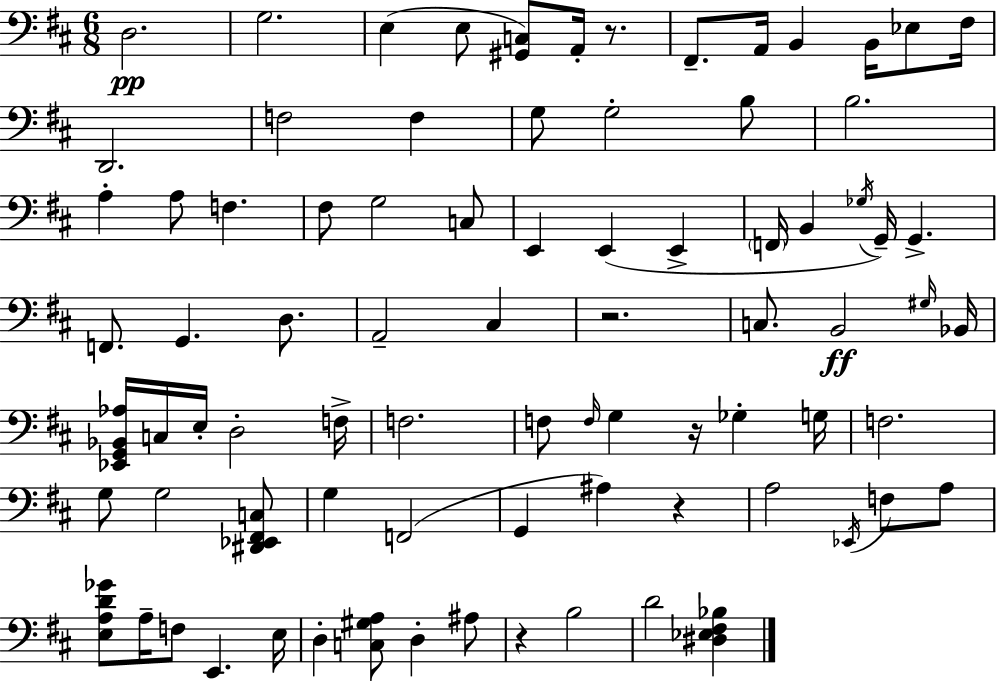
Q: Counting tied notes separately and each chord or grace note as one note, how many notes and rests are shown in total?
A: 82